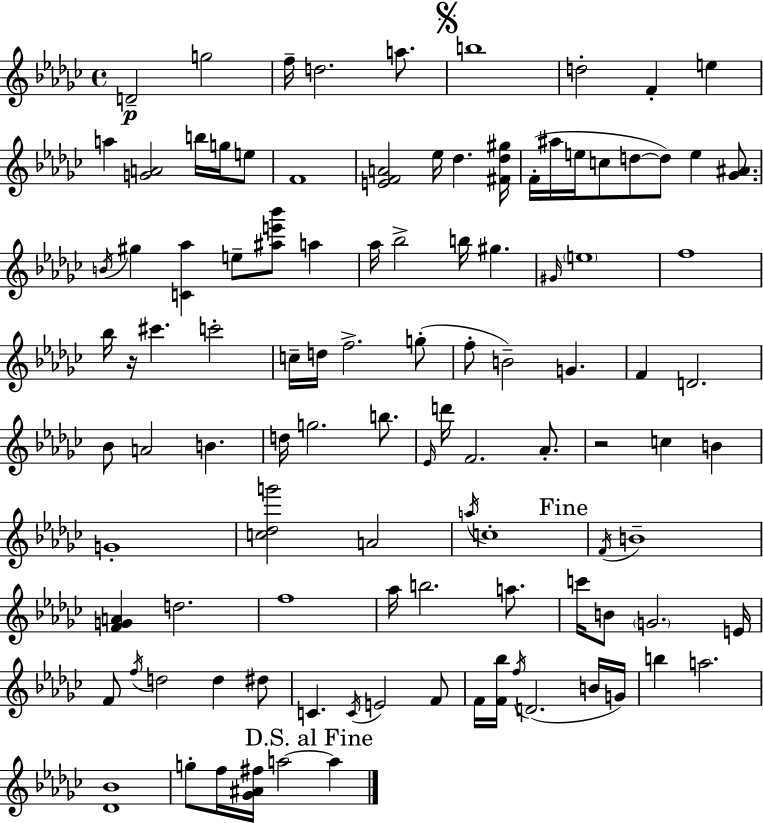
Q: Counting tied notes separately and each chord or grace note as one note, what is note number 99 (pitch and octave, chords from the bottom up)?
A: [Db4,Bb4]